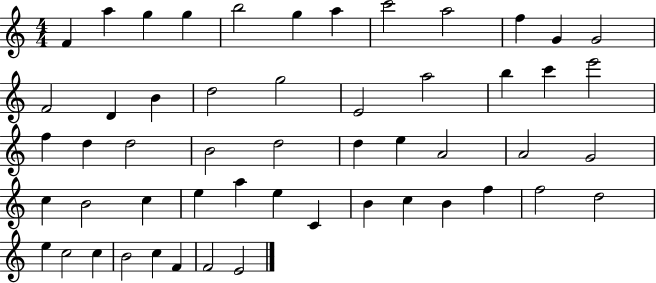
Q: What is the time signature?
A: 4/4